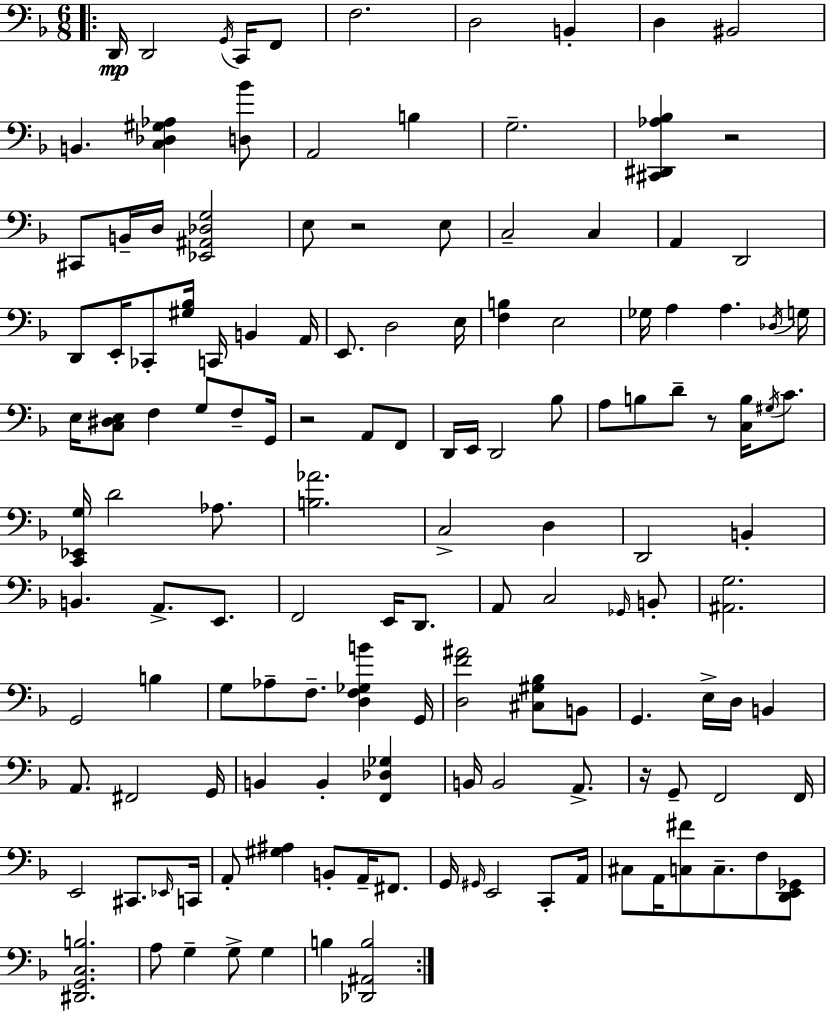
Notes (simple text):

D2/s D2/h {G2/s} C2/s F2/e F3/h. D3/h B2/q D3/q B#2/h B2/q. [C3,Db3,G#3,Ab3]/q [D3,Bb4]/e A2/h B3/q G3/h. [C#2,D#2,Ab3,Bb3]/q R/h C#2/e B2/s D3/s [Eb2,A#2,Db3,G3]/h E3/e R/h E3/e C3/h C3/q A2/q D2/h D2/e E2/s Cb2/e [G#3,Bb3]/s C2/s B2/q A2/s E2/e. D3/h E3/s [F3,B3]/q E3/h Gb3/s A3/q A3/q. {Db3/s} G3/s E3/s [C3,D#3,E3]/e F3/q G3/e F3/e G2/s R/h A2/e F2/e D2/s E2/s D2/h Bb3/e A3/e B3/e D4/e R/e [C3,B3]/s {G#3/s} C4/e. [C2,Eb2,G3]/s D4/h Ab3/e. [B3,Ab4]/h. C3/h D3/q D2/h B2/q B2/q. A2/e. E2/e. F2/h E2/s D2/e. A2/e C3/h {Gb2/s} B2/e [A#2,G3]/h. G2/h B3/q G3/e Ab3/e F3/e. [D3,F3,Gb3,B4]/q G2/s [D3,F4,A#4]/h [C#3,G#3,Bb3]/e B2/e G2/q. E3/s D3/s B2/q A2/e. F#2/h G2/s B2/q B2/q [F2,Db3,Gb3]/q B2/s B2/h A2/e. R/s G2/e F2/h F2/s E2/h C#2/e. {Eb2/s} C2/s A2/e [G#3,A#3]/q B2/e A2/s F#2/e. G2/s {G#2/s} E2/h C2/e A2/s C#3/e A2/s [C3,F#4]/e C3/e. F3/e [D2,E2,Gb2]/e [D#2,G2,C3,B3]/h. A3/e G3/q G3/e G3/q B3/q [Db2,A#2,B3]/h